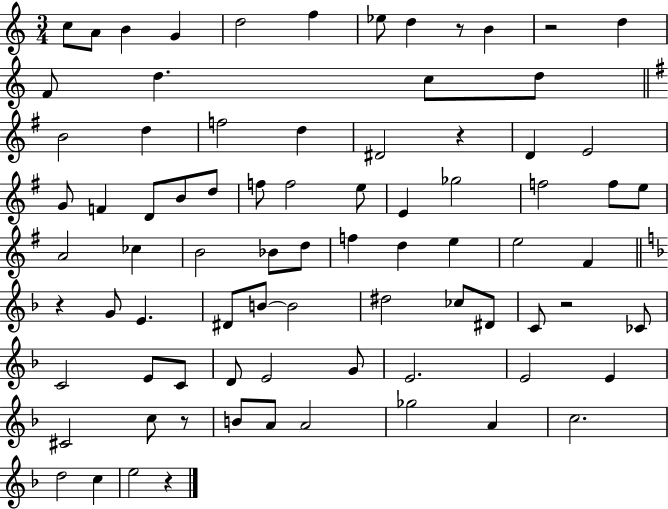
X:1
T:
M:3/4
L:1/8
K:C
c A B2 G2 | d4 f2 | _e d2 z B2 | z4 d2 |
F d3 c d ||
K:G
B4 d2 | =f4 d2 | ^D4 z2 | D2 E4 |
G =F2 D B d | =f =f4 e | E2 _g4 | =f4 =f e |
A4 _c2 | B4 _B d | =f2 d2 e2 | e4 F2 ||
K:Dm
z2 G E3 | ^D =B- =B4 | ^d4 _c ^D | C z4 _C |
C4 E C | D E4 G | E6 | E4 E2 |
^C4 =c z | =B A A4 | _g4 A2 | c6 |
d4 c2 | e4 z2 |]